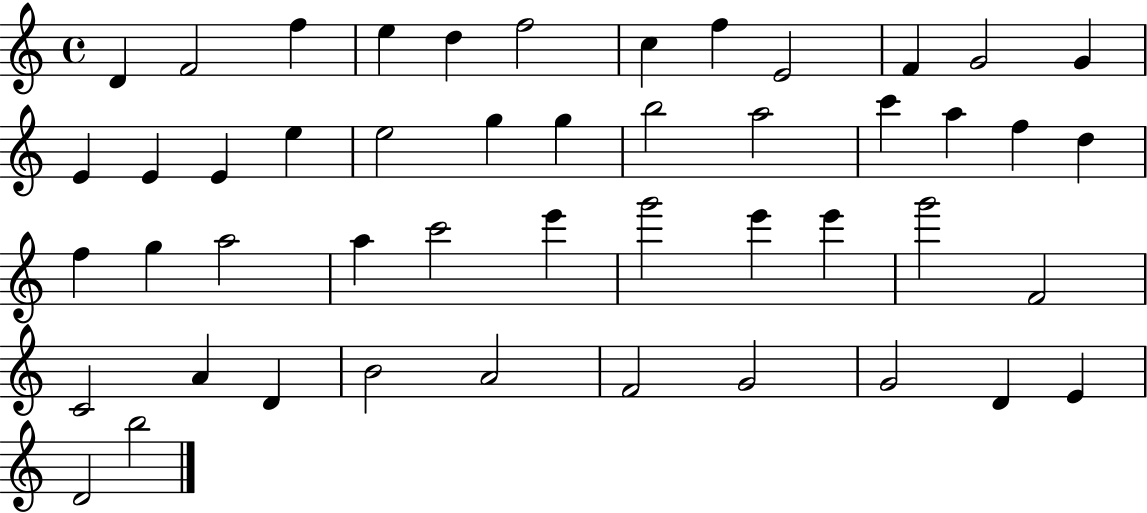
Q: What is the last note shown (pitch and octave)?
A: B5